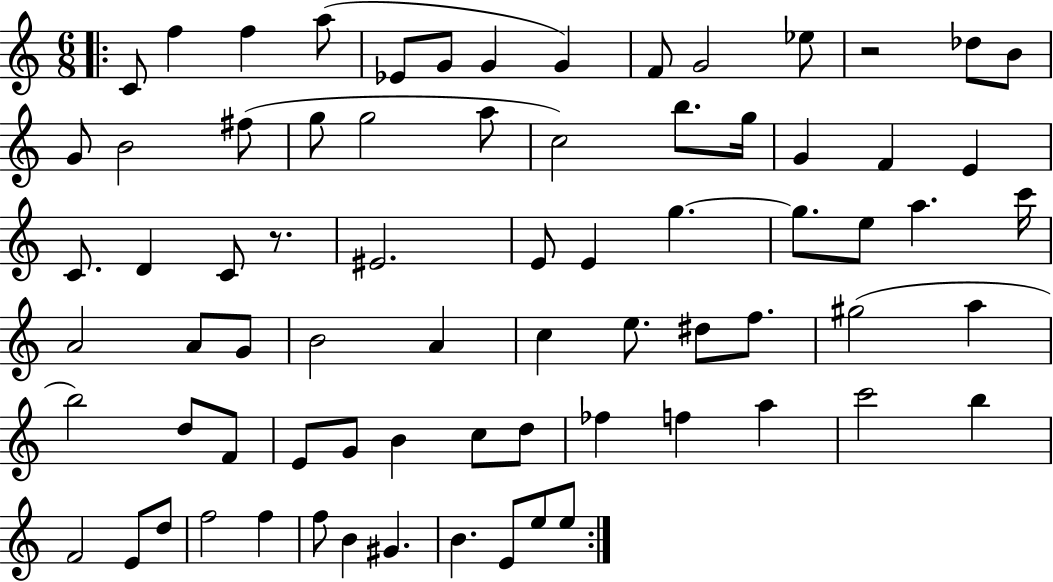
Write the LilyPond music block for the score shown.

{
  \clef treble
  \numericTimeSignature
  \time 6/8
  \key c \major
  \repeat volta 2 { \bar ".|:" c'8 f''4 f''4 a''8( | ees'8 g'8 g'4 g'4) | f'8 g'2 ees''8 | r2 des''8 b'8 | \break g'8 b'2 fis''8( | g''8 g''2 a''8 | c''2) b''8. g''16 | g'4 f'4 e'4 | \break c'8. d'4 c'8 r8. | eis'2. | e'8 e'4 g''4.~ | g''8. e''8 a''4. c'''16 | \break a'2 a'8 g'8 | b'2 a'4 | c''4 e''8. dis''8 f''8. | gis''2( a''4 | \break b''2) d''8 f'8 | e'8 g'8 b'4 c''8 d''8 | fes''4 f''4 a''4 | c'''2 b''4 | \break f'2 e'8 d''8 | f''2 f''4 | f''8 b'4 gis'4. | b'4. e'8 e''8 e''8 | \break }
}